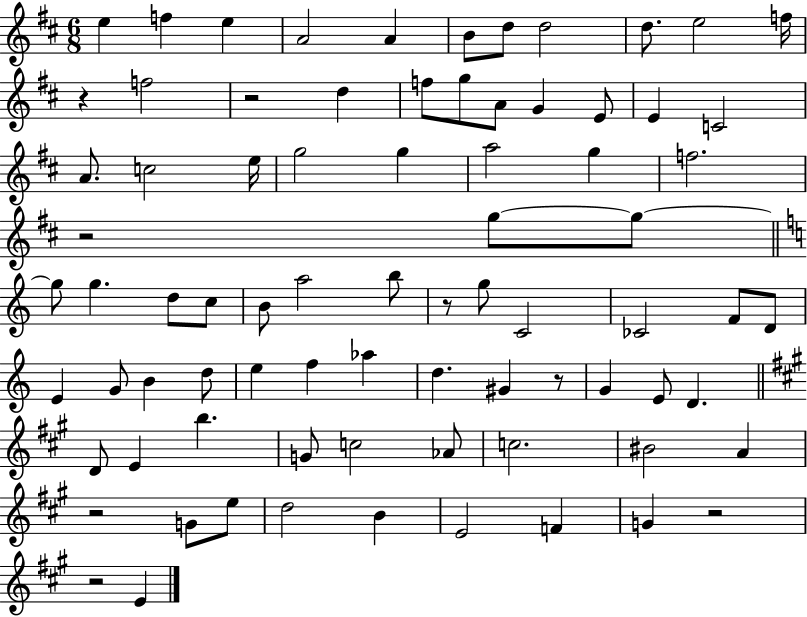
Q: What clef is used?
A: treble